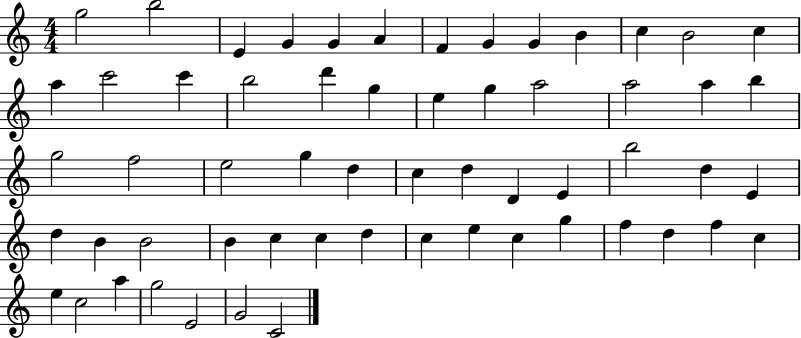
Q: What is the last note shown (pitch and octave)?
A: C4